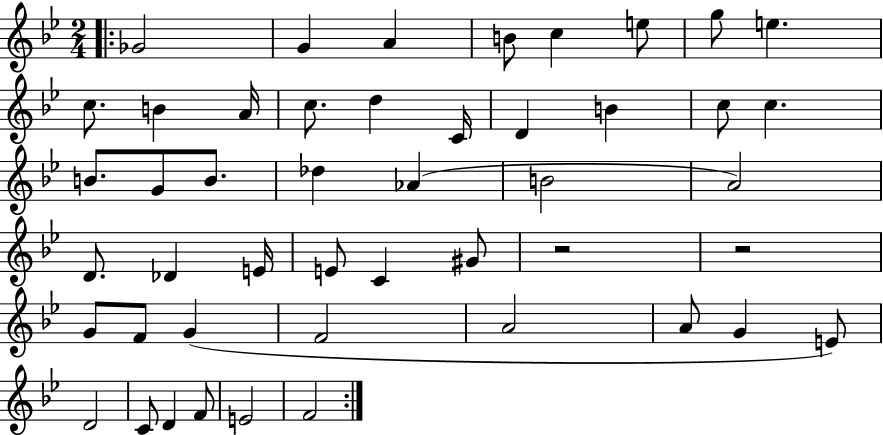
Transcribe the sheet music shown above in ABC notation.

X:1
T:
M:2/4
L:1/8
K:Bb
|: _G4 | G2 A2 | =B c2 =e | g =e3 |
c3/2 =B2 A/2 | c3/2 d2 C/2 | D2 =B2 | c c3 |
=B3/2 G =B3/2 | _d2 (_A2 | =B4 | A4) |
D3/2 _D2 =E/2 | =E C2 ^G | z4 | z4 |
G F (G2 | F4 | A4 | A G2 =E) |
D4 | C D2 F | =E4 | F4 :|